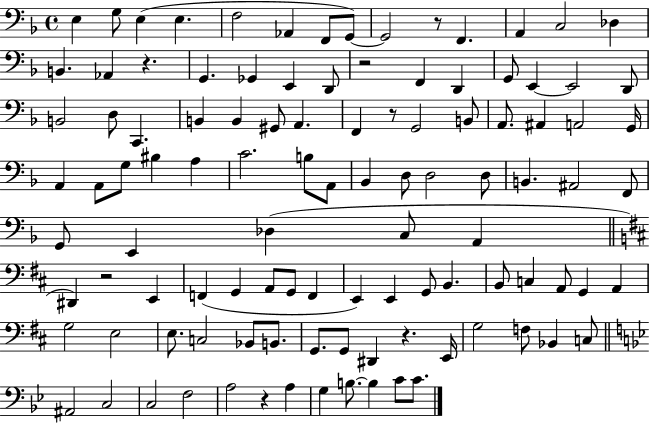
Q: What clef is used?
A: bass